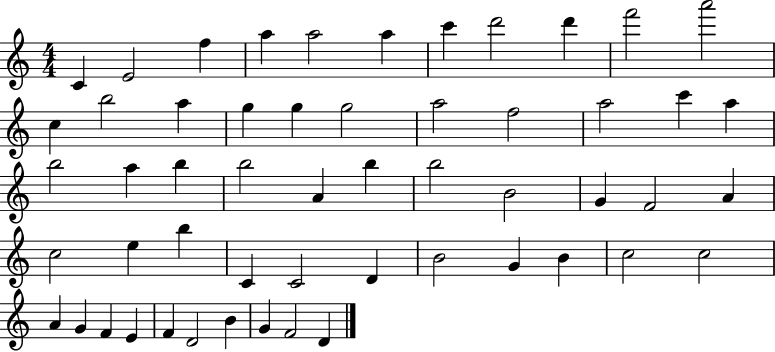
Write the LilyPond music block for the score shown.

{
  \clef treble
  \numericTimeSignature
  \time 4/4
  \key c \major
  c'4 e'2 f''4 | a''4 a''2 a''4 | c'''4 d'''2 d'''4 | f'''2 a'''2 | \break c''4 b''2 a''4 | g''4 g''4 g''2 | a''2 f''2 | a''2 c'''4 a''4 | \break b''2 a''4 b''4 | b''2 a'4 b''4 | b''2 b'2 | g'4 f'2 a'4 | \break c''2 e''4 b''4 | c'4 c'2 d'4 | b'2 g'4 b'4 | c''2 c''2 | \break a'4 g'4 f'4 e'4 | f'4 d'2 b'4 | g'4 f'2 d'4 | \bar "|."
}